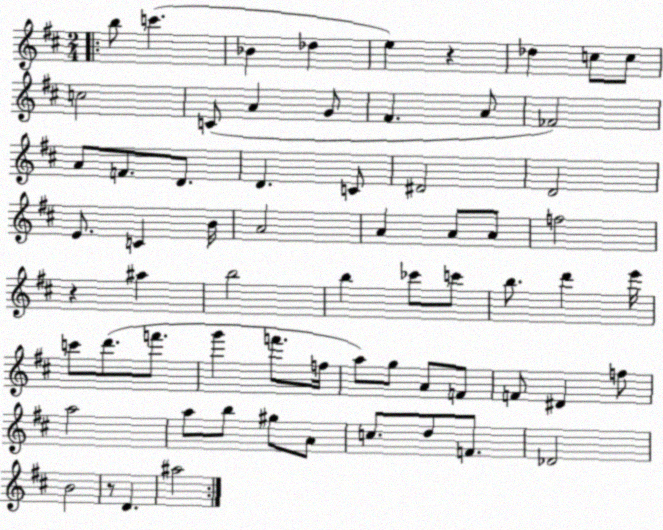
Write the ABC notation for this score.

X:1
T:
M:2/4
L:1/8
K:D
|: b (=c'3 | _B2 _d2 | e2) z2 | _d2 =c =c |
=c4 | (=C A2 G | F3 A | _F4) |
A =F3/2 D3/2 | D3 =C | ^D4 | D4 |
E3/2 =C2 B/2 | A4 | A2 A A | =f4 |
z2 ^a2 | b4 | b2 _c' =c' | b3/2 d'2 e'/2 |
=c' (d'3/2 =f'3/2 | g'2 =f'3/2 =f/2 | a) g A =F | =F ^D2 =f |
a4 | a b ^g A | =c3/2 d =F3/2 | _D4 |
B4 | z D3 | ^a4 :|